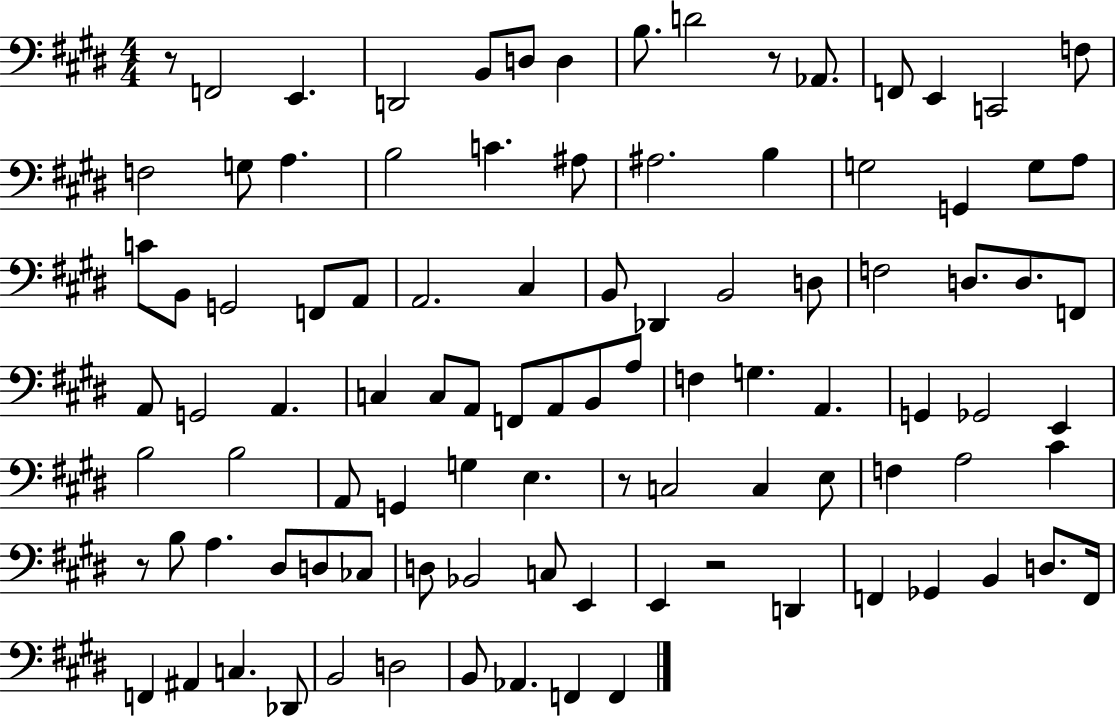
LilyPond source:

{
  \clef bass
  \numericTimeSignature
  \time 4/4
  \key e \major
  r8 f,2 e,4. | d,2 b,8 d8 d4 | b8. d'2 r8 aes,8. | f,8 e,4 c,2 f8 | \break f2 g8 a4. | b2 c'4. ais8 | ais2. b4 | g2 g,4 g8 a8 | \break c'8 b,8 g,2 f,8 a,8 | a,2. cis4 | b,8 des,4 b,2 d8 | f2 d8. d8. f,8 | \break a,8 g,2 a,4. | c4 c8 a,8 f,8 a,8 b,8 a8 | f4 g4. a,4. | g,4 ges,2 e,4 | \break b2 b2 | a,8 g,4 g4 e4. | r8 c2 c4 e8 | f4 a2 cis'4 | \break r8 b8 a4. dis8 d8 ces8 | d8 bes,2 c8 e,4 | e,4 r2 d,4 | f,4 ges,4 b,4 d8. f,16 | \break f,4 ais,4 c4. des,8 | b,2 d2 | b,8 aes,4. f,4 f,4 | \bar "|."
}